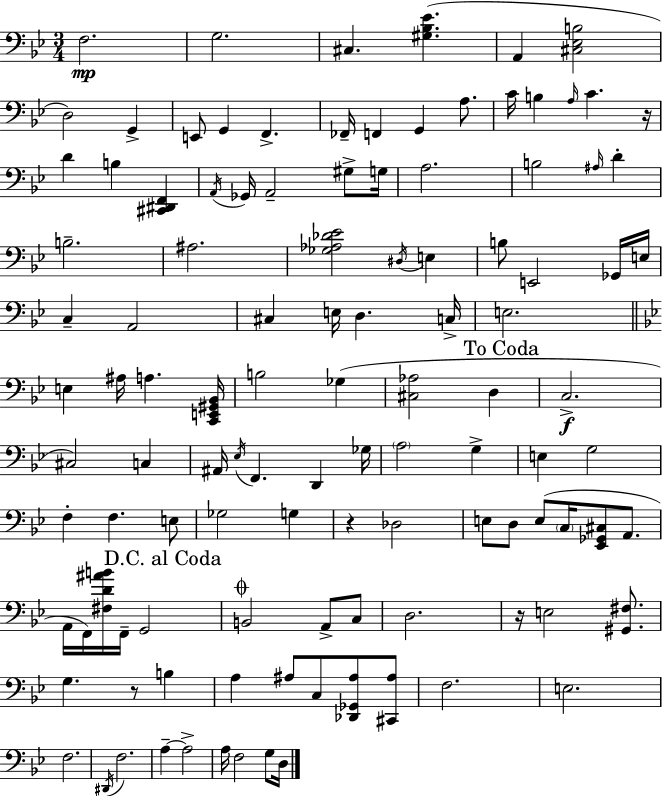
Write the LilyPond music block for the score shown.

{
  \clef bass
  \numericTimeSignature
  \time 3/4
  \key g \minor
  f2.\mp | g2. | cis4. <gis bes ees'>4.( | a,4 <cis ees b>2 | \break d2) g,4-> | e,8 g,4 f,4.-> | fes,16-- f,4 g,4 a8. | c'16 b4 \grace { a16 } c'4. r16 | \break d'4 b4 <cis, dis, f,>4 | \acciaccatura { a,16 } ges,16 a,2-- gis8-> g16 | a2. | b2 \grace { ais16 } d'4-. | \break b2.-- | ais2. | <ges aes des' ees'>2 \acciaccatura { dis16 } e4 | b8 e,2 ges,16 e16 | \break c4-- a,2 | cis4 e16 d4. c16-> | e2. | \bar "||" \break \key g \minor e4 ais16 a4. <c, e, gis, bes,>16 | b2 ges4( | <cis aes>2 d4 | \once \override Score.RehearsalMark.break-visibility = #begin-of-line-invisible \once \override Score.RehearsalMark.self-alignment-X = #RIGHT \mark "To Coda" c2.->\f | \break cis2) c4 | ais,16 \acciaccatura { ees16 } f,4. d,4 ges16 | \parenthesize a2 g4-> | e4 g2 | \break f4-. f4. e8 | ges2 g4 | r4 des2 | e8 d8 e8( \parenthesize c16 <ees, ges, cis>8 a,8. | \break a,16 f,16) <fis d' ais' b'>16 f,16-- g,2 | \once \override Score.RehearsalMark.break-visibility = #begin-of-line-invisible \once \override Score.RehearsalMark.self-alignment-X = #RIGHT \mark "D.C. al Coda" <>^\markup { \musicglyph "scripts.coda" } b,2 a,8-> c8 | d2. | r16 e2 <gis, fis>8. | \break g4. r8 b4 | a4 ais8 c8 <des, ges, ais>8 <cis, ais>8 | f2. | e2. | \break f2. | \acciaccatura { dis,16 } f2. | a4--~ a2-> | a16 f2 g8 d16 | \break \bar "|."
}